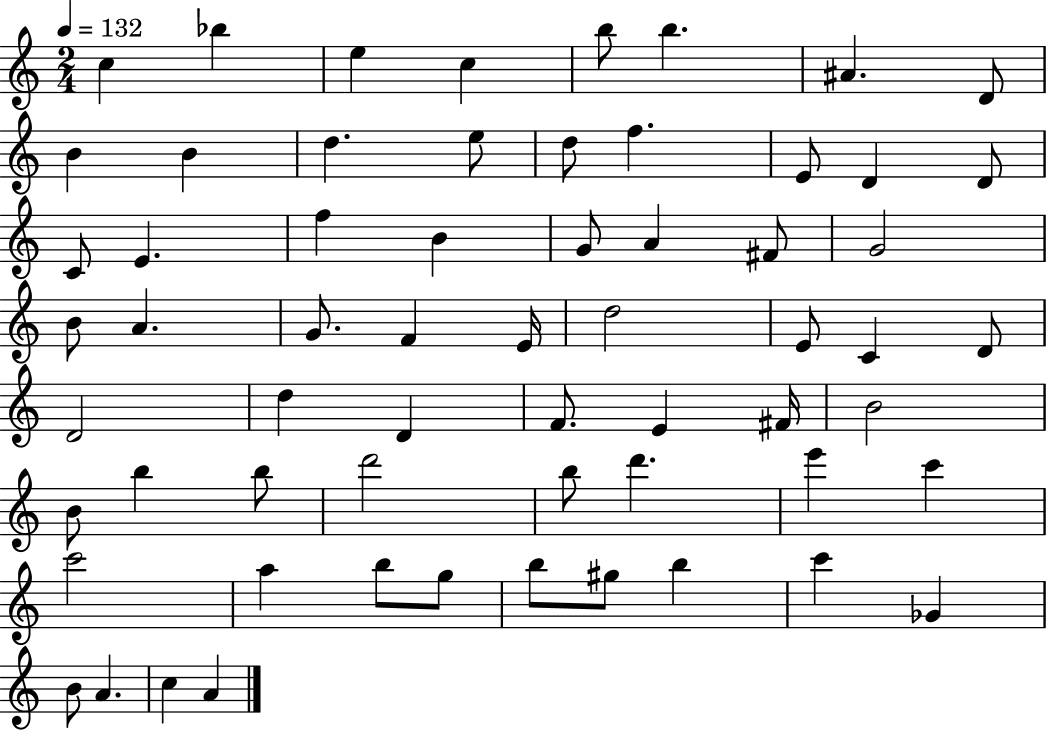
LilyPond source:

{
  \clef treble
  \numericTimeSignature
  \time 2/4
  \key c \major
  \tempo 4 = 132
  c''4 bes''4 | e''4 c''4 | b''8 b''4. | ais'4. d'8 | \break b'4 b'4 | d''4. e''8 | d''8 f''4. | e'8 d'4 d'8 | \break c'8 e'4. | f''4 b'4 | g'8 a'4 fis'8 | g'2 | \break b'8 a'4. | g'8. f'4 e'16 | d''2 | e'8 c'4 d'8 | \break d'2 | d''4 d'4 | f'8. e'4 fis'16 | b'2 | \break b'8 b''4 b''8 | d'''2 | b''8 d'''4. | e'''4 c'''4 | \break c'''2 | a''4 b''8 g''8 | b''8 gis''8 b''4 | c'''4 ges'4 | \break b'8 a'4. | c''4 a'4 | \bar "|."
}